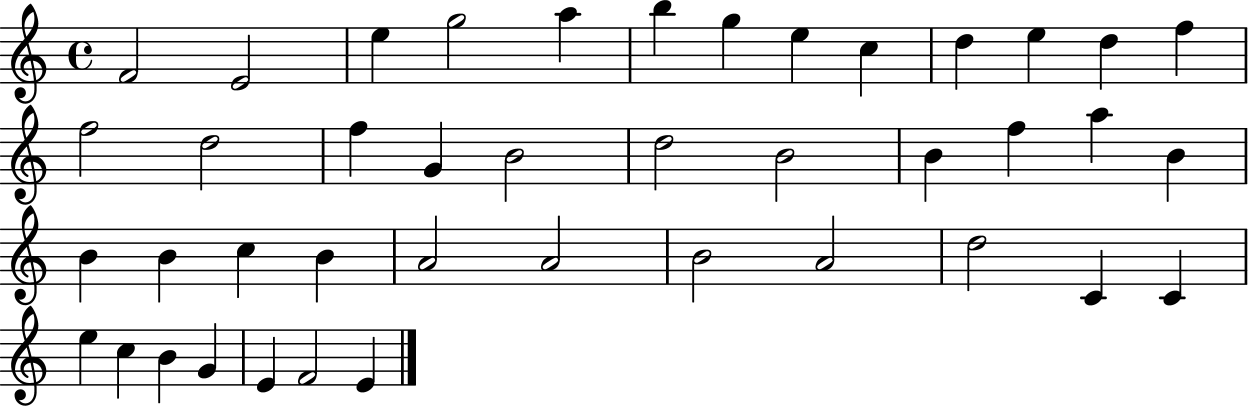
{
  \clef treble
  \time 4/4
  \defaultTimeSignature
  \key c \major
  f'2 e'2 | e''4 g''2 a''4 | b''4 g''4 e''4 c''4 | d''4 e''4 d''4 f''4 | \break f''2 d''2 | f''4 g'4 b'2 | d''2 b'2 | b'4 f''4 a''4 b'4 | \break b'4 b'4 c''4 b'4 | a'2 a'2 | b'2 a'2 | d''2 c'4 c'4 | \break e''4 c''4 b'4 g'4 | e'4 f'2 e'4 | \bar "|."
}